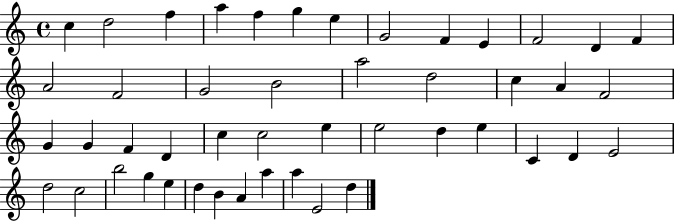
{
  \clef treble
  \time 4/4
  \defaultTimeSignature
  \key c \major
  c''4 d''2 f''4 | a''4 f''4 g''4 e''4 | g'2 f'4 e'4 | f'2 d'4 f'4 | \break a'2 f'2 | g'2 b'2 | a''2 d''2 | c''4 a'4 f'2 | \break g'4 g'4 f'4 d'4 | c''4 c''2 e''4 | e''2 d''4 e''4 | c'4 d'4 e'2 | \break d''2 c''2 | b''2 g''4 e''4 | d''4 b'4 a'4 a''4 | a''4 e'2 d''4 | \break \bar "|."
}